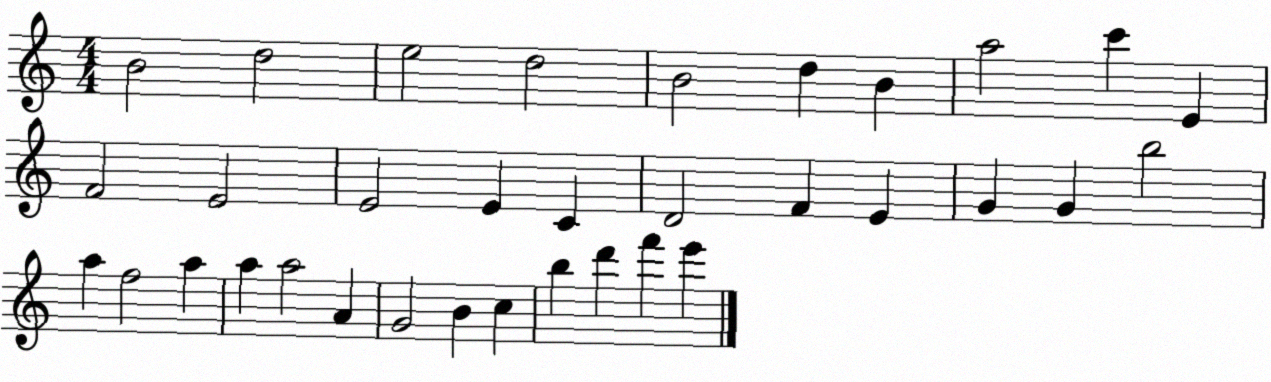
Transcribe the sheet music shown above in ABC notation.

X:1
T:
M:4/4
L:1/8
K:C
B4 d4 | e4 d4 | B4 d2 B2 | a4 c'2 E2 |
F4 E4 | E4 E2 C2 | D4 F2 E2 | G2 G2 b4 |
a2 f4 a2 | a2 a4 A2 | G4 B2 c2 | b2 d'2 f'2 e'2 |]